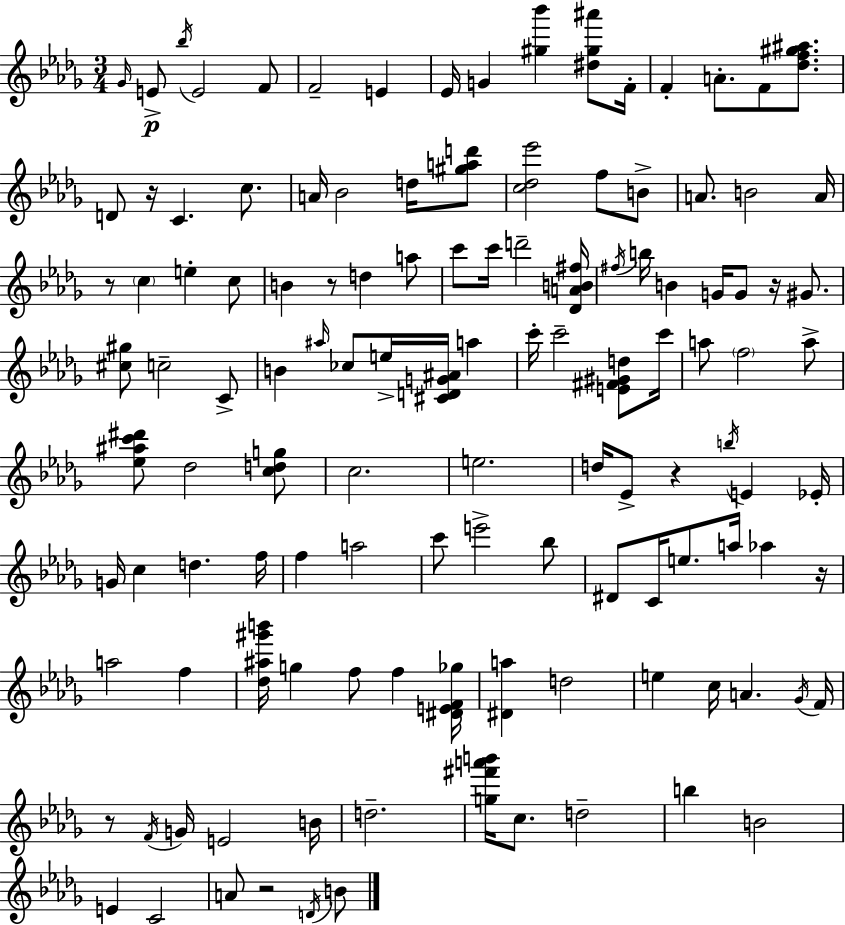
X:1
T:
M:3/4
L:1/8
K:Bbm
{G/2} !p!!accent!=E {/b/2} =E4 F | !tenuto!F4 =E2 | E/2 =G2 [^gb']2 [^d^g^a'] .F/2 | .F2 .=A3/2 F [df^g^a]3/2 |
=D z/2 C3 c3/2 | =A/2 B4 =d/2 [^g=a=d'] | [cde']4 f !accent!=B | =A3/2 =B4 =A/2 |
z c2 .=e2 c | =B2 z =d2 =a | c' c'/2 !tenuto!=d'4 [_D=A=B^f]/2 | {/^f/2} =b/2 =B2 =G/2 =G z/2 ^G3/2 |
[^c^g] !tenuto!=c4 !accent!=C | =B2 {^a/2} _c !accent!=e/2 [^C=D=G^A]/2 =a2 | .c'/2 !tenuto!c'4 [=E^F^G=d] c'/2 | =a f4 !accent!=a |
[e^ac'^d'] _d4 [c=d=g] | c6 | =e6 | =d/2 !accent!E z2 {/=b/2} =E2 ._E/2 |
=G/2 c2 =d3 f/2 | f2 =a4 | c' !accent!=e'4 b | ^D C/2 =e3/2 =a/2 _a2 z/2 |
=a4 f2 | [d^a^g'=b']/2 =g2 f f2 [^D=EF_g]/2 | [^D=a]2 =d4 | =e2 c/2 =A3 {/G/2} F/2 |
z {/F/2} =G/2 =E4 =B/2 | !tenuto!=d6 | [=g^f'=a'=b']/2 c3/2 !tenuto!=d4 | =b2 =B4 |
=E2 C4 | =A z4 {/=D/2} =B |]